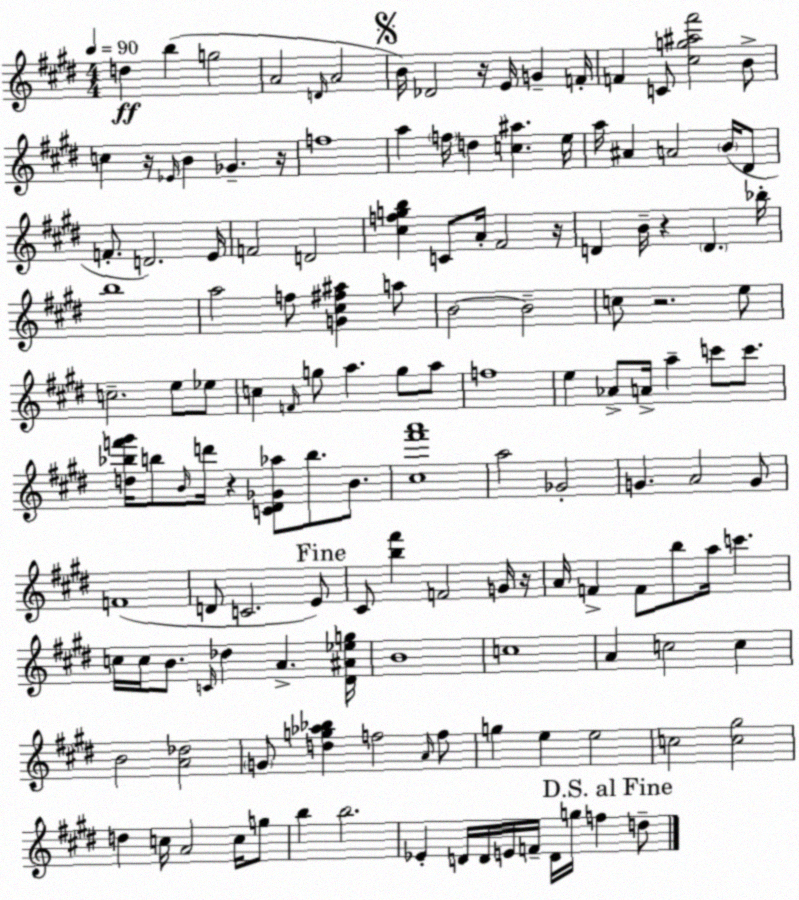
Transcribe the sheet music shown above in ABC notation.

X:1
T:
M:4/4
L:1/8
Q:1/4=90
K:E
!ff!=d2 (b2 =g4 | A4 {=D/2} A4 !segno!| B/2) _D4 z/2 E/2 !tenuto!=G2 .=F/2 | =F2 =C [^c=g^a^f']4 !accent!B |
=c2 z/2 {_E/2} B2 !tenuto!_G3 z/2 | =f8 | a2 =f/2 =d2 [=c^a]3 e/2 | a/2 ^A2 =A4 (B/2 D |
.=F3/2 =D6) E/2 | =F4 =D4 | [c=f=gb]2 =C .A/2 ^F4 z/2 | =D2 !tenuto!B/2 z2 =D3 ._b/2 |
b8 | a4 =f [=Gc^f^a]2 =a | B4- !tenuto!B4 | =c z6 e |
!tenuto!=c6 e _e | =c2 {=F/2} =g a3 =g a | =f8 | e2 !accent!_A !accent!=A/2 !tenuto!=a2 =c' =c'3/2 |
[=d_b=f'g']/2 =b {=B/2} =d'/2 z2 [=C^D_G_a] =b3/2 =B3/2 | [cf'a']8 | a4 ._G4 | =G3 A4 =G |
(=F8 | =D =C6 E) "^Fine"| C [bf']2 =F4 =G/2 z/2 | A/2 !accent!=F2 =F b a/2 =c'3 |
=c/2 =c/2 B3/2 {=C/2} _d2 !accent!A3 [^D^A_e=g]/2 | B8 | =c8 | A2 =c4 =c2 |
B4 [A_d]4 | =G [=d=g_a_b]2 =f4 {=A/2} =f | =g2 e2 e4 | =c4 [=cg]4 |
=d2 =c/2 A4 =c/2 =g | b2 b6 | ._E2 =D/2 =D/2 =E/2 !tenuto!=F/2 =D/2 =g/2 =f2 !tenuto!=d "^D.S. al Fine"|]